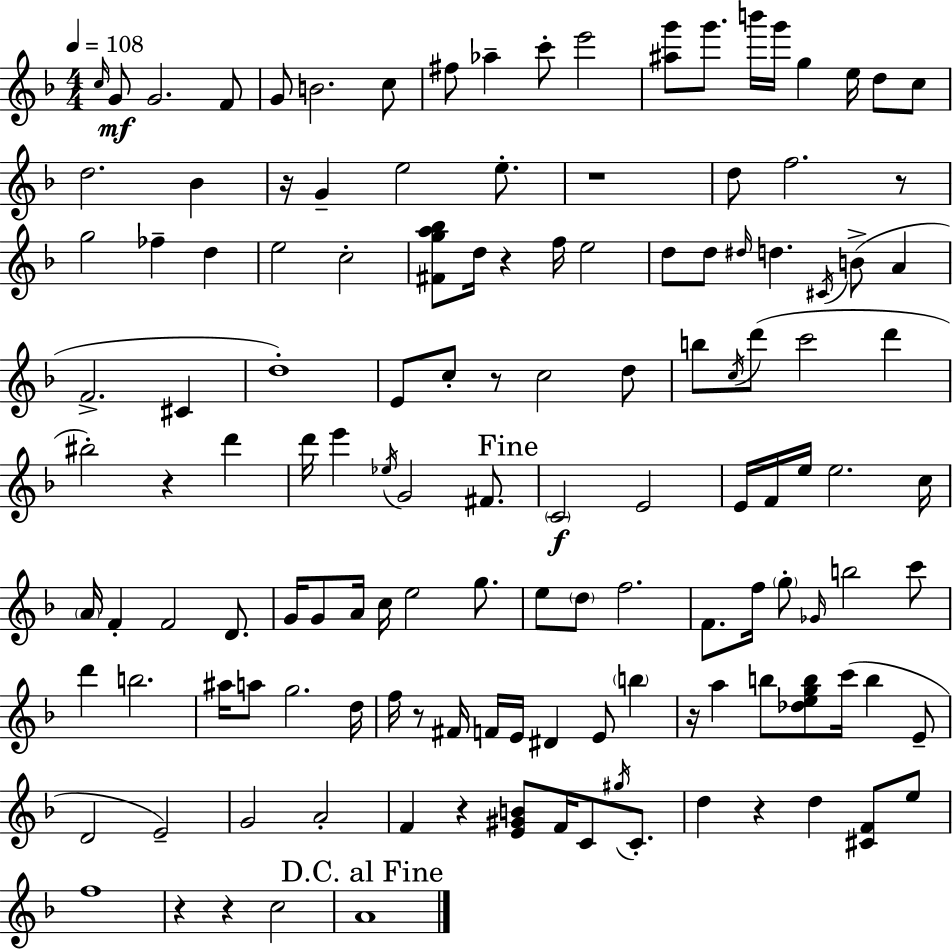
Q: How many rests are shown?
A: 12